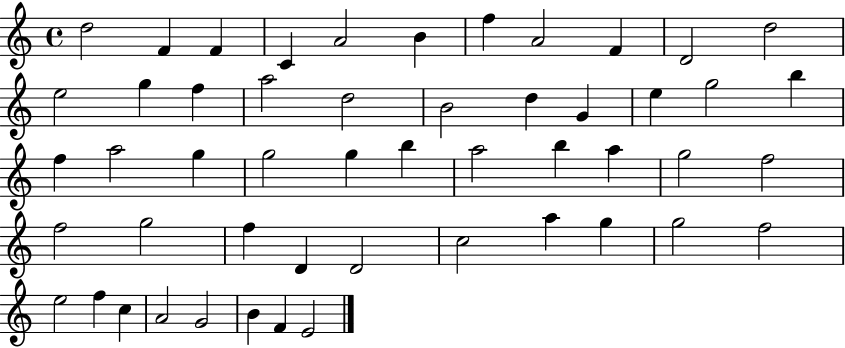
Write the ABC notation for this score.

X:1
T:
M:C
L:1/8
K:C
d4 F2 F2 | C2 A4 B2 | f2 A4 F2 | D4 d4 |
e4 g2 f2 | a4 d4 | B4 d2 G2 | e2 g4 b2 |
f2 a4 g2 | g4 g2 b2 | a4 b2 a2 | g4 f4 |
f4 g4 | f2 D2 D4 | c4 a2 g2 | g4 f4 |
e4 f2 c2 | A4 G4 | B2 F2 E4 |]